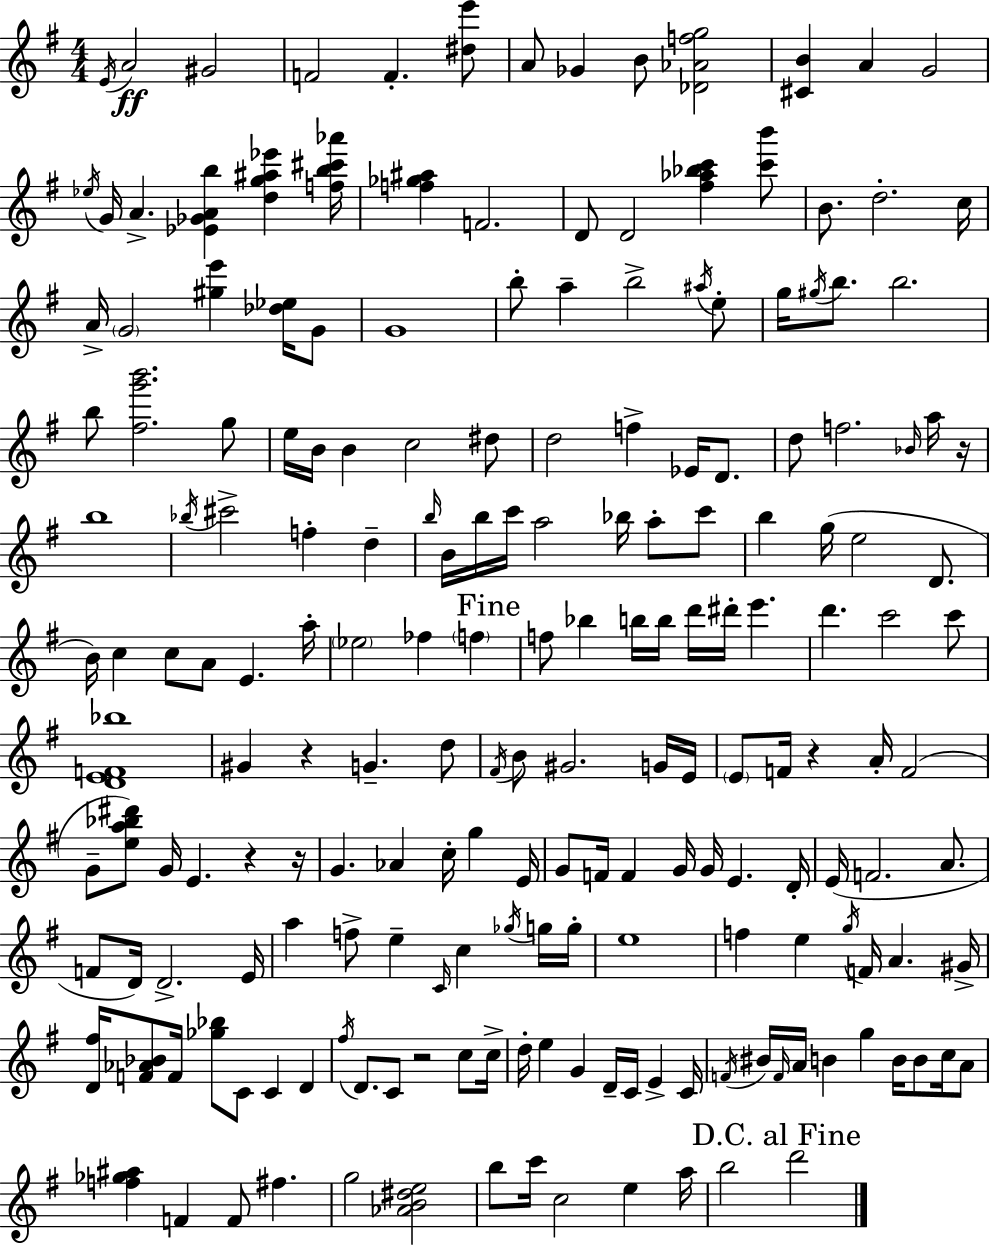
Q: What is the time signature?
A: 4/4